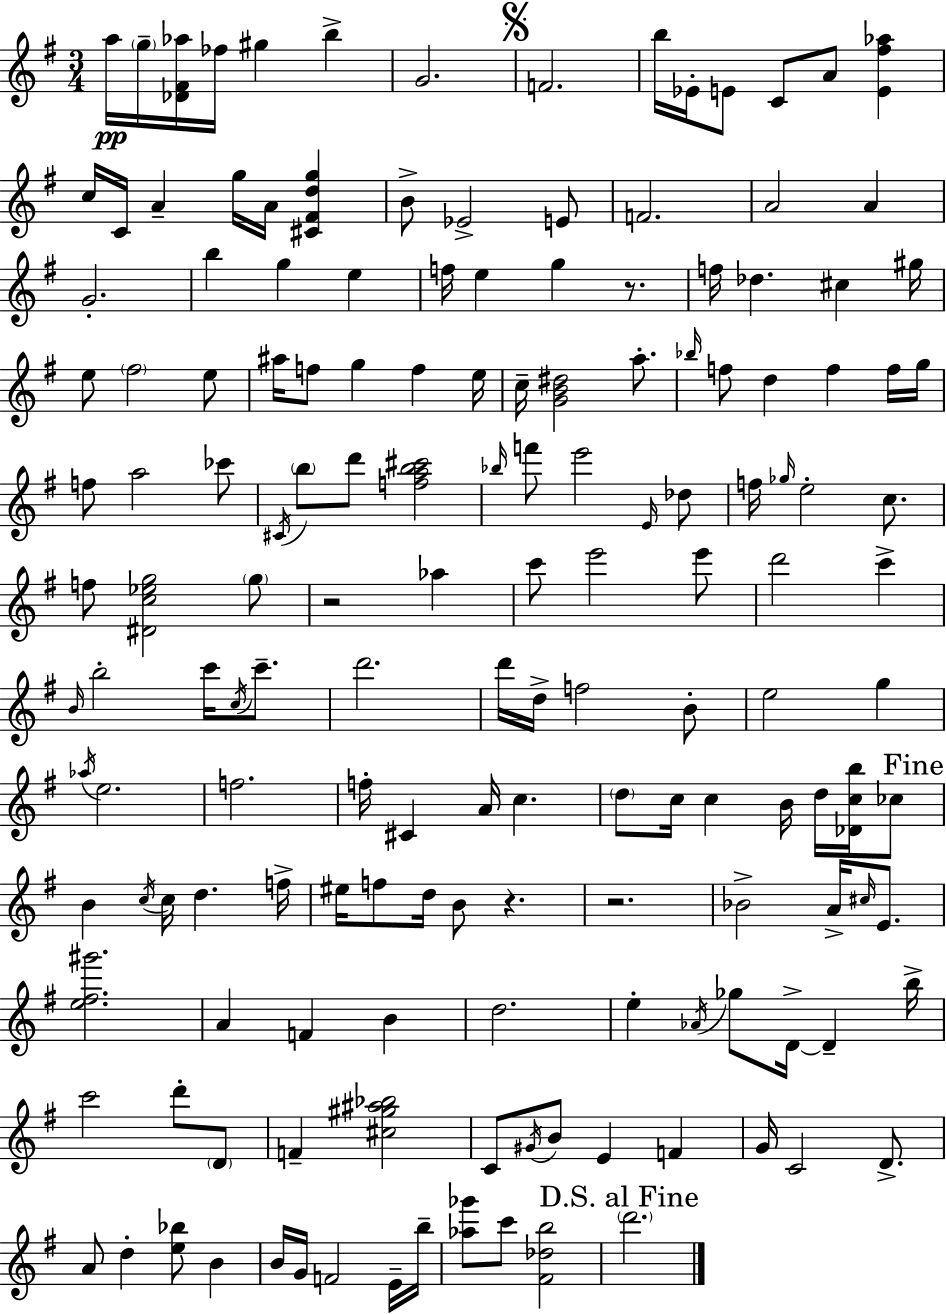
{
  \clef treble
  \numericTimeSignature
  \time 3/4
  \key g \major
  a''16\pp \parenthesize g''16-- <des' fis' aes''>16 fes''16 gis''4 b''4-> | g'2. | \mark \markup { \musicglyph "scripts.segno" } f'2. | b''16 ees'16-. e'8 c'8 a'8 <e' fis'' aes''>4 | \break c''16 c'16 a'4-- g''16 a'16 <cis' fis' d'' g''>4 | b'8-> ees'2-> e'8 | f'2. | a'2 a'4 | \break g'2.-. | b''4 g''4 e''4 | f''16 e''4 g''4 r8. | f''16 des''4. cis''4 gis''16 | \break e''8 \parenthesize fis''2 e''8 | ais''16 f''8 g''4 f''4 e''16 | c''16-- <g' b' dis''>2 a''8.-. | \grace { bes''16 } f''8 d''4 f''4 f''16 g''16 | \break f''8 a''2 ces'''8 | \acciaccatura { cis'16 } \parenthesize b''8 d'''8 <f'' a'' b'' cis'''>2 | \grace { bes''16 } f'''8 e'''2 \grace { e'16 } des''8 | f''16 \grace { ges''16 } e''2-. c''8. | \break f''8 <dis' c'' ees'' g''>2 \parenthesize g''8 | r2 aes''4 | c'''8 e'''2 e'''8 | d'''2 c'''4-> | \break \grace { b'16 } b''2-. c'''16 \acciaccatura { c''16 } c'''8.-- | d'''2. | d'''16 d''16-> f''2 b'8-. | e''2 g''4 | \break \acciaccatura { aes''16 } e''2. | f''2. | f''16-. cis'4 a'16 c''4. | \parenthesize d''8 c''16 c''4 b'16 d''16 <des' c'' b''>16 ces''8 | \break \once \override Score.RehearsalMark.break-visibility = #begin-of-line-invisible \once \override Score.RehearsalMark.self-alignment-X = #RIGHT \mark "Fine" b'4 \acciaccatura { c''16 } c''16 d''4. f''16-> | eis''16 f''8 d''16 b'8 r4. | r2. | bes'2-> a'16-> \grace { cis''16 } e'8. | \break <e'' fis'' gis'''>2. | a'4 f'4 b'4 | d''2. | e''4-. \acciaccatura { aes'16 } ges''8 d'16->~ d'4-- b''16-> | \break c'''2 d'''8-. \parenthesize d'8 | f'4-- <cis'' gis'' ais'' bes''>2 | c'8 \acciaccatura { gis'16 } b'8 e'4 f'4 | g'16 c'2 d'8.-> | \break a'8 d''4-. <e'' bes''>8 b'4 | b'16 g'16 f'2 e'16-- b''16-- | <aes'' ges'''>8 c'''8 <fis' des'' b''>2 | \parenthesize d'''2. | \break \once \override Score.RehearsalMark.break-visibility = #begin-of-line-invisible \once \override Score.RehearsalMark.self-alignment-X = #RIGHT \mark "D.S. al Fine" \bar "|."
}